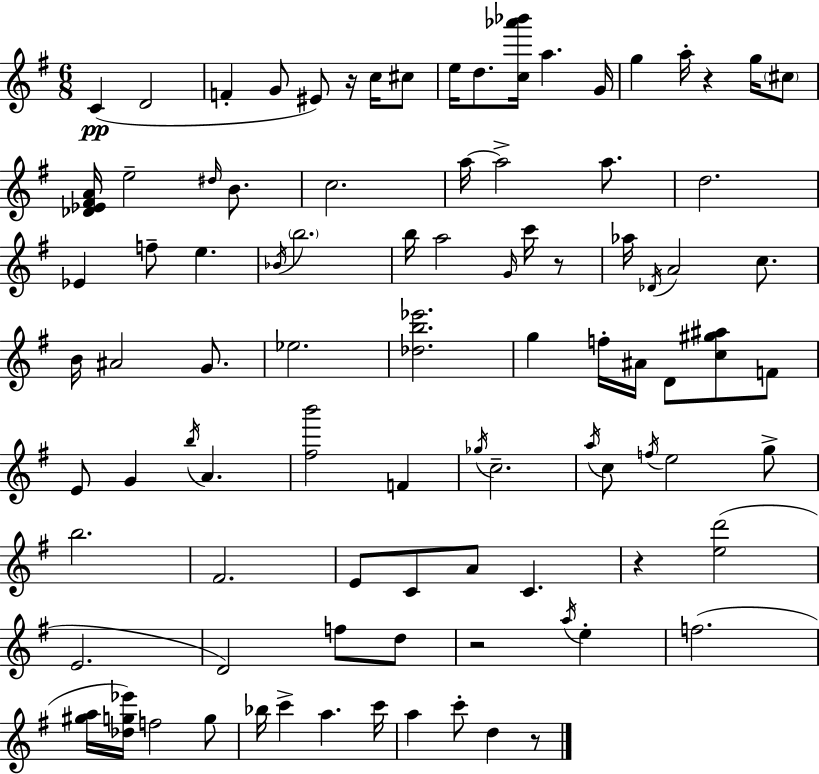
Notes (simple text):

C4/q D4/h F4/q G4/e E#4/e R/s C5/s C#5/e E5/s D5/e. [C5,Ab6,Bb6]/s A5/q. G4/s G5/q A5/s R/q G5/s C#5/e [Db4,Eb4,F#4,A4]/s E5/h {D#5/s} B4/e. C5/h. A5/s A5/h A5/e. D5/h. Eb4/q F5/e E5/q. {Bb4/s} B5/h. B5/s A5/h {G4/s} C6/s R/e Ab5/s {Db4/s} A4/h C5/e. B4/s A#4/h G4/e. Eb5/h. [Db5,B5,Eb6]/h. G5/q F5/s A#4/s D4/e [C5,G#5,A#5]/e F4/e E4/e G4/q {B5/s} A4/q. [F#5,B6]/h F4/q {Gb5/s} C5/h. {A5/s} C5/e {F5/s} E5/h G5/e B5/h. F#4/h. E4/e C4/e A4/e C4/q. R/q [E5,D6]/h E4/h. D4/h F5/e D5/e R/h {A5/s} E5/q F5/h. [G#5,A5]/s [Db5,G5,Eb6]/s F5/h G5/e Bb5/s C6/q A5/q. C6/s A5/q C6/e D5/q R/e